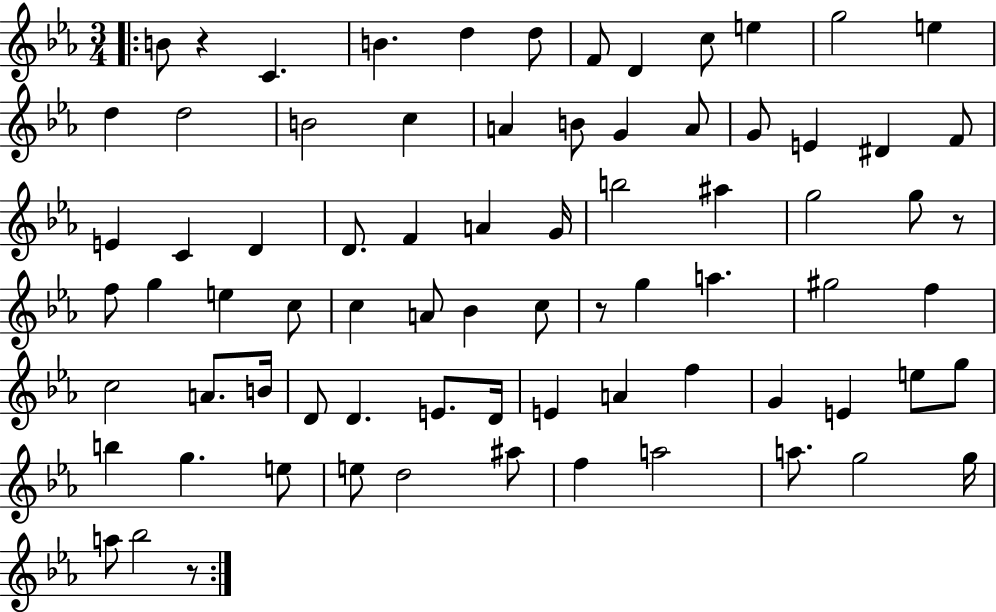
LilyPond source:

{
  \clef treble
  \numericTimeSignature
  \time 3/4
  \key ees \major
  \repeat volta 2 { \bar ".|:" b'8 r4 c'4. | b'4. d''4 d''8 | f'8 d'4 c''8 e''4 | g''2 e''4 | \break d''4 d''2 | b'2 c''4 | a'4 b'8 g'4 a'8 | g'8 e'4 dis'4 f'8 | \break e'4 c'4 d'4 | d'8. f'4 a'4 g'16 | b''2 ais''4 | g''2 g''8 r8 | \break f''8 g''4 e''4 c''8 | c''4 a'8 bes'4 c''8 | r8 g''4 a''4. | gis''2 f''4 | \break c''2 a'8. b'16 | d'8 d'4. e'8. d'16 | e'4 a'4 f''4 | g'4 e'4 e''8 g''8 | \break b''4 g''4. e''8 | e''8 d''2 ais''8 | f''4 a''2 | a''8. g''2 g''16 | \break a''8 bes''2 r8 | }
}